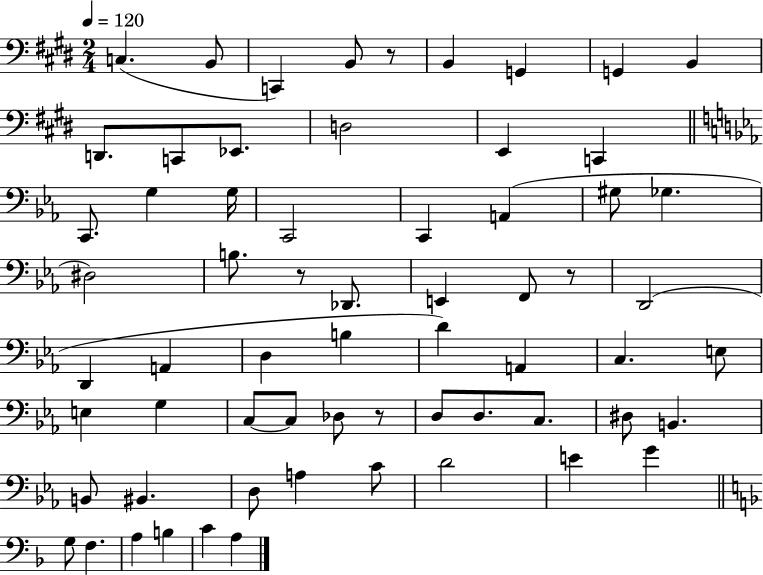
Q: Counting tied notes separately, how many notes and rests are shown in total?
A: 64